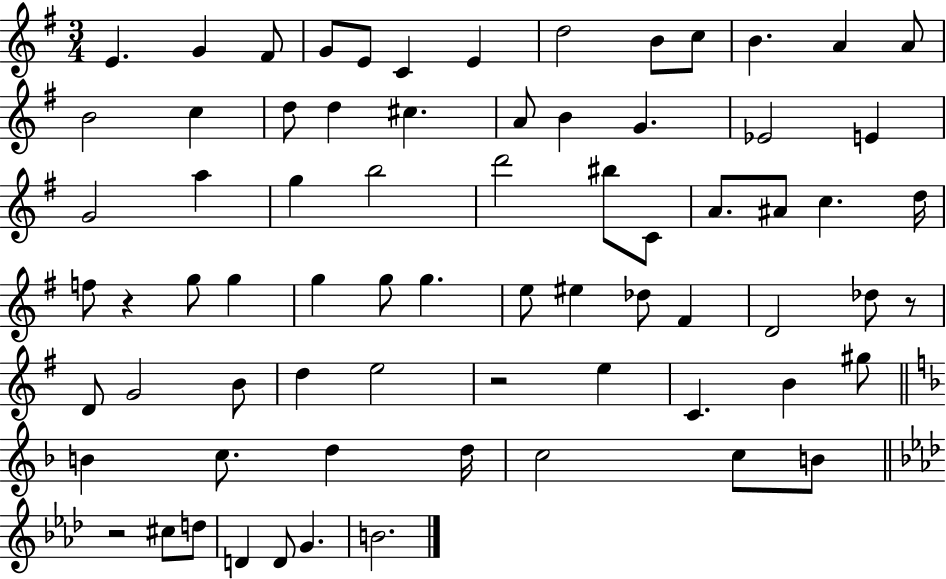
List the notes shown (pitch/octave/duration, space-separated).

E4/q. G4/q F#4/e G4/e E4/e C4/q E4/q D5/h B4/e C5/e B4/q. A4/q A4/e B4/h C5/q D5/e D5/q C#5/q. A4/e B4/q G4/q. Eb4/h E4/q G4/h A5/q G5/q B5/h D6/h B#5/e C4/e A4/e. A#4/e C5/q. D5/s F5/e R/q G5/e G5/q G5/q G5/e G5/q. E5/e E#5/q Db5/e F#4/q D4/h Db5/e R/e D4/e G4/h B4/e D5/q E5/h R/h E5/q C4/q. B4/q G#5/e B4/q C5/e. D5/q D5/s C5/h C5/e B4/e R/h C#5/e D5/e D4/q D4/e G4/q. B4/h.